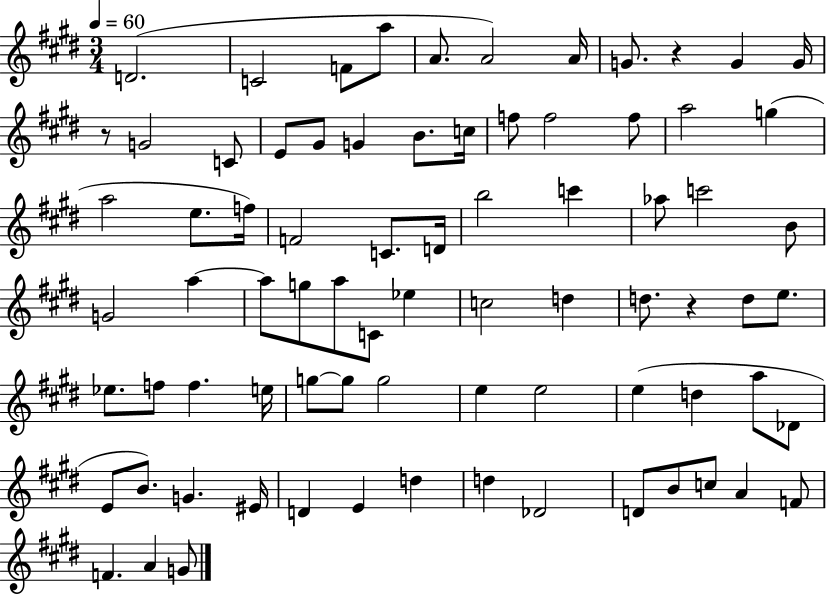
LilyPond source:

{
  \clef treble
  \numericTimeSignature
  \time 3/4
  \key e \major
  \tempo 4 = 60
  d'2.( | c'2 f'8 a''8 | a'8. a'2) a'16 | g'8. r4 g'4 g'16 | \break r8 g'2 c'8 | e'8 gis'8 g'4 b'8. c''16 | f''8 f''2 f''8 | a''2 g''4( | \break a''2 e''8. f''16) | f'2 c'8. d'16 | b''2 c'''4 | aes''8 c'''2 b'8 | \break g'2 a''4~ | a''8 g''8 a''8 c'8 ees''4 | c''2 d''4 | d''8. r4 d''8 e''8. | \break ees''8. f''8 f''4. e''16 | g''8~ g''8 g''2 | e''4 e''2 | e''4( d''4 a''8 des'8 | \break e'8 b'8.) g'4. eis'16 | d'4 e'4 d''4 | d''4 des'2 | d'8 b'8 c''8 a'4 f'8 | \break f'4. a'4 g'8 | \bar "|."
}